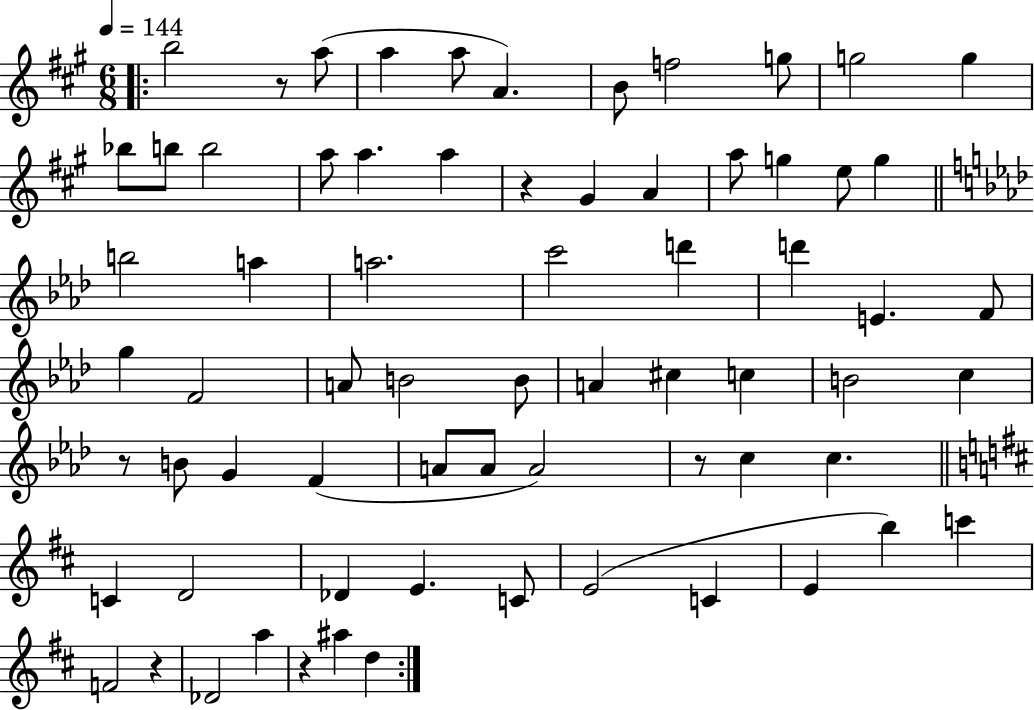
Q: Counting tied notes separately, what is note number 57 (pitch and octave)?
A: B5